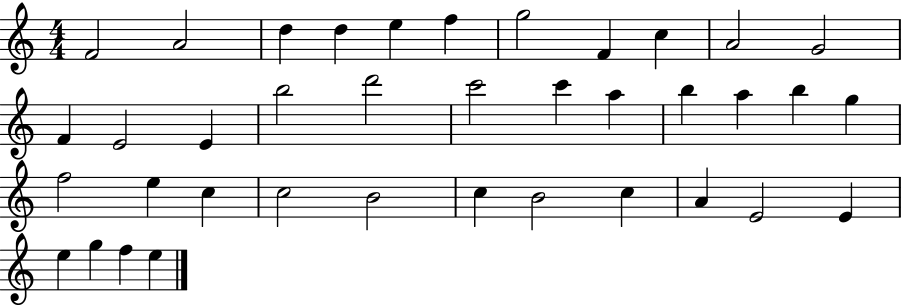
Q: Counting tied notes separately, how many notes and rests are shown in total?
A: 38